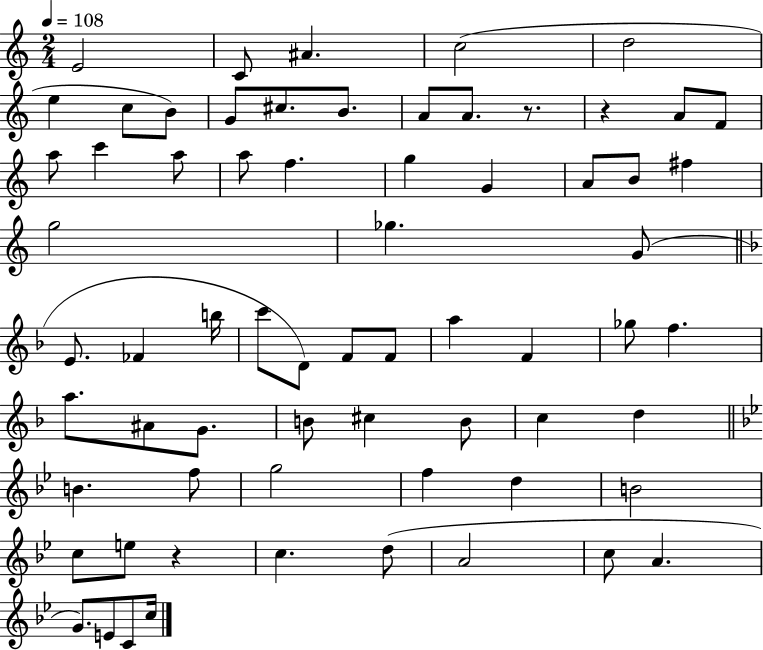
E4/h C4/e A#4/q. C5/h D5/h E5/q C5/e B4/e G4/e C#5/e. B4/e. A4/e A4/e. R/e. R/q A4/e F4/e A5/e C6/q A5/e A5/e F5/q. G5/q G4/q A4/e B4/e F#5/q G5/h Gb5/q. G4/e E4/e. Fb4/q B5/s C6/e D4/e F4/e F4/e A5/q F4/q Gb5/e F5/q. A5/e. A#4/e G4/e. B4/e C#5/q B4/e C5/q D5/q B4/q. F5/e G5/h F5/q D5/q B4/h C5/e E5/e R/q C5/q. D5/e A4/h C5/e A4/q. G4/e. E4/e C4/e C5/s